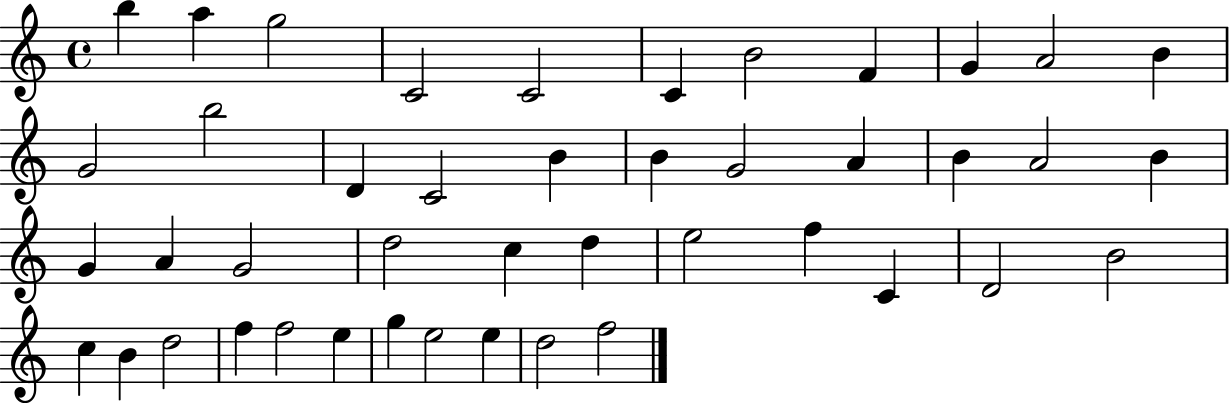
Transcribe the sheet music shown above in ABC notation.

X:1
T:
M:C
L:1/8
K:C
b2 a2 g4 | C4 C4 | C2 B4 F2 | G2 A4 B2 |
G4 b4 | D2 C4 B2 | B2 G4 A2 | B2 A4 B2 |
G2 A2 G4 | d4 c2 d2 | e4 f2 C2 | D4 B4 |
c2 B2 d4 | f2 f4 e2 | g2 e4 e2 | d4 f4 |]